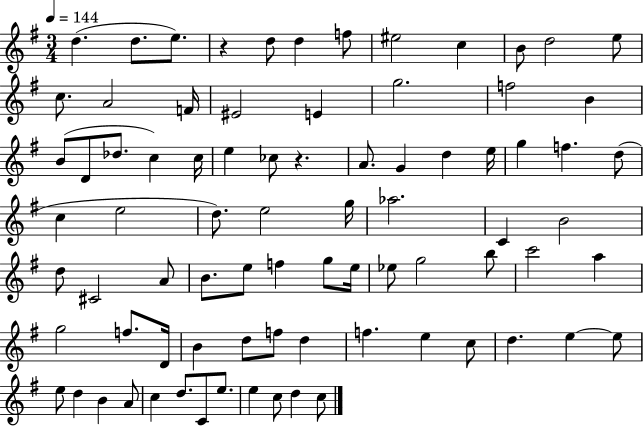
D5/q. D5/e. E5/e. R/q D5/e D5/q F5/e E#5/h C5/q B4/e D5/h E5/e C5/e. A4/h F4/s E#4/h E4/q G5/h. F5/h B4/q B4/e D4/e Db5/e. C5/q C5/s E5/q Cb5/e R/q. A4/e. G4/q D5/q E5/s G5/q F5/q. D5/e C5/q E5/h D5/e. E5/h G5/s Ab5/h. C4/q B4/h D5/e C#4/h A4/e B4/e. E5/e F5/q G5/e E5/s Eb5/e G5/h B5/e C6/h A5/q G5/h F5/e. D4/s B4/q D5/e F5/e D5/q F5/q. E5/q C5/e D5/q. E5/q E5/e E5/e D5/q B4/q A4/e C5/q D5/e. C4/e E5/e. E5/q C5/e D5/q C5/e